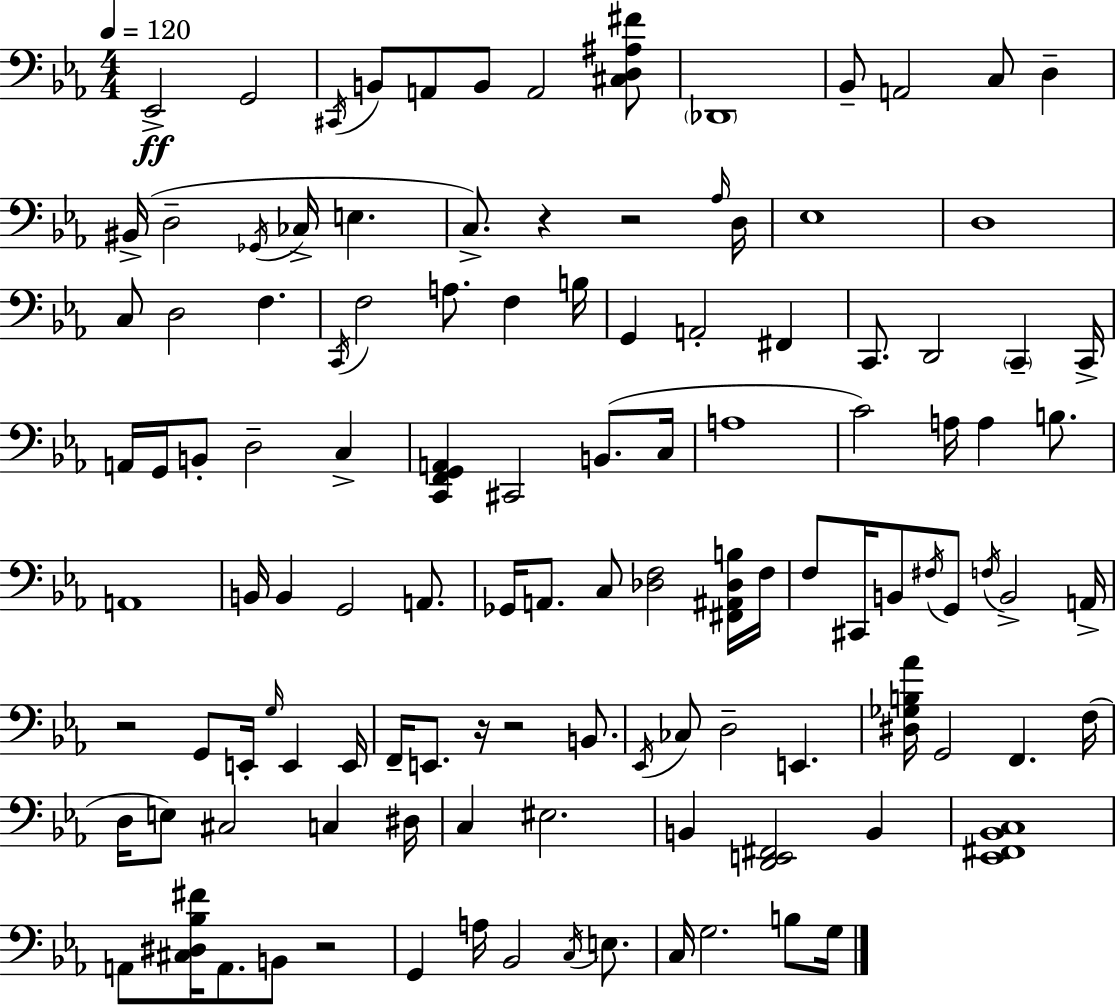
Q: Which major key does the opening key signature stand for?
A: Eb major